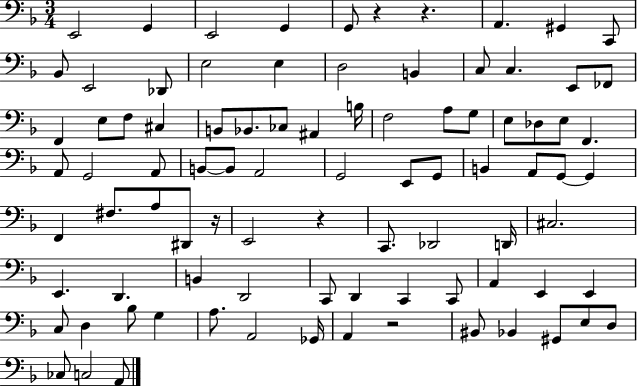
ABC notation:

X:1
T:
M:3/4
L:1/8
K:F clef=bass
E,,4 G,,2 | E,,4 G,,2 | G,, z2 z3 | A,,3 ^G,,2 C,, |
B,, E,,4 _D,, | E,4 E,2 | D,4 =B,,2 | C, C,3 E,, _F,, |
F,,2 E, F, ^C,2 | =B,, _B,,3/2 _C, ^A,,2 =B,/2 | F,4 A, G, | E, _D, E, F,,3 |
A,, G,,4 A,, | =B,,- =B,, A,,4 | G,,4 E,, G,, | =B,,2 A,, G,,- G,,2 |
F,,2 ^F,3/2 A, ^D,, z/2 | E,,4 z2 | C,,3/2 _D,,4 =D,,/2 | ^C,6 |
E,,3 D,,3 | =B,,2 D,,4 | C,, D,,2 C,,2 C,, | A,,2 E,,2 E,,2 |
C, D,2 B, G,2 | A,3/2 A,,4 _G,,/2 | A,,2 z4 | ^B,, _B,,2 ^G,, E, D, |
_C, =C,4 A,, |]